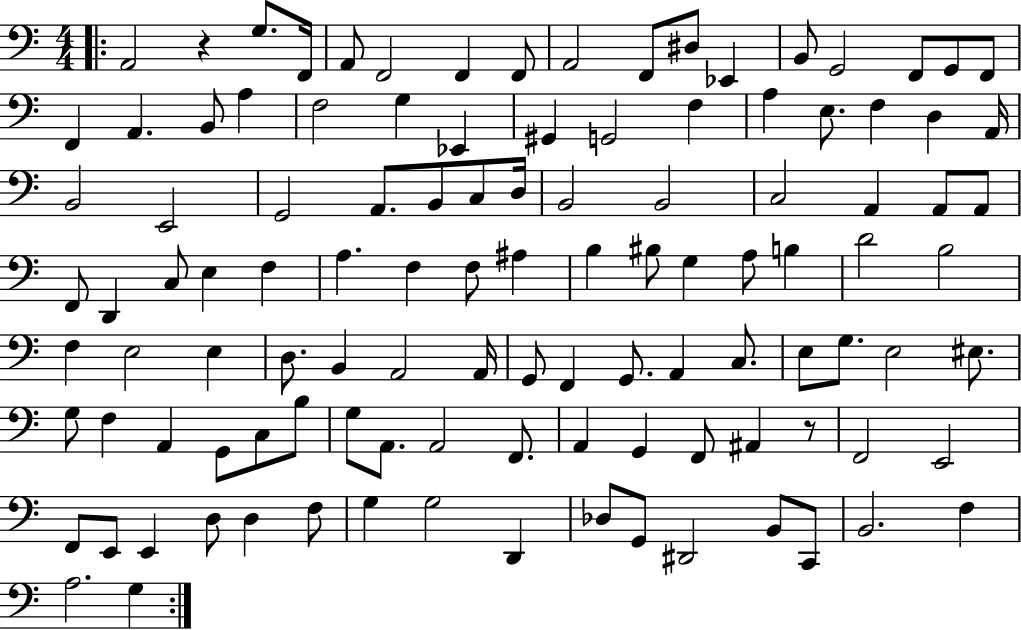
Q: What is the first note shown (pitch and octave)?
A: A2